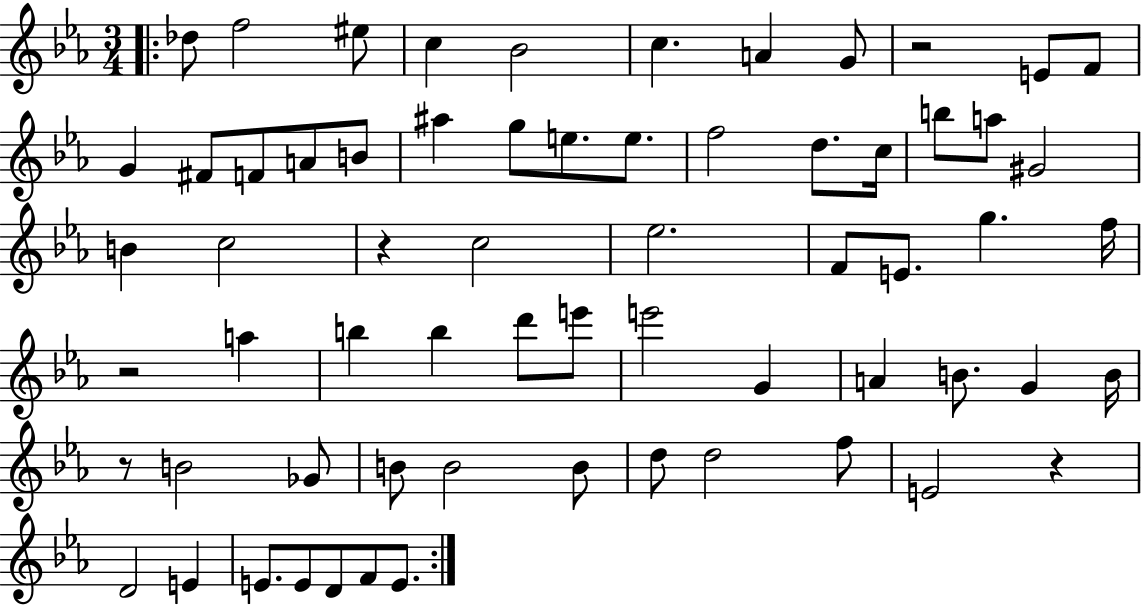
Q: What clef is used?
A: treble